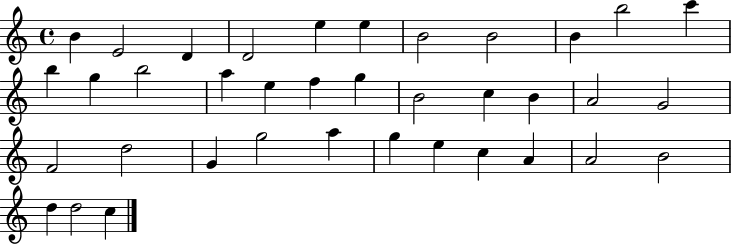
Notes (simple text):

B4/q E4/h D4/q D4/h E5/q E5/q B4/h B4/h B4/q B5/h C6/q B5/q G5/q B5/h A5/q E5/q F5/q G5/q B4/h C5/q B4/q A4/h G4/h F4/h D5/h G4/q G5/h A5/q G5/q E5/q C5/q A4/q A4/h B4/h D5/q D5/h C5/q